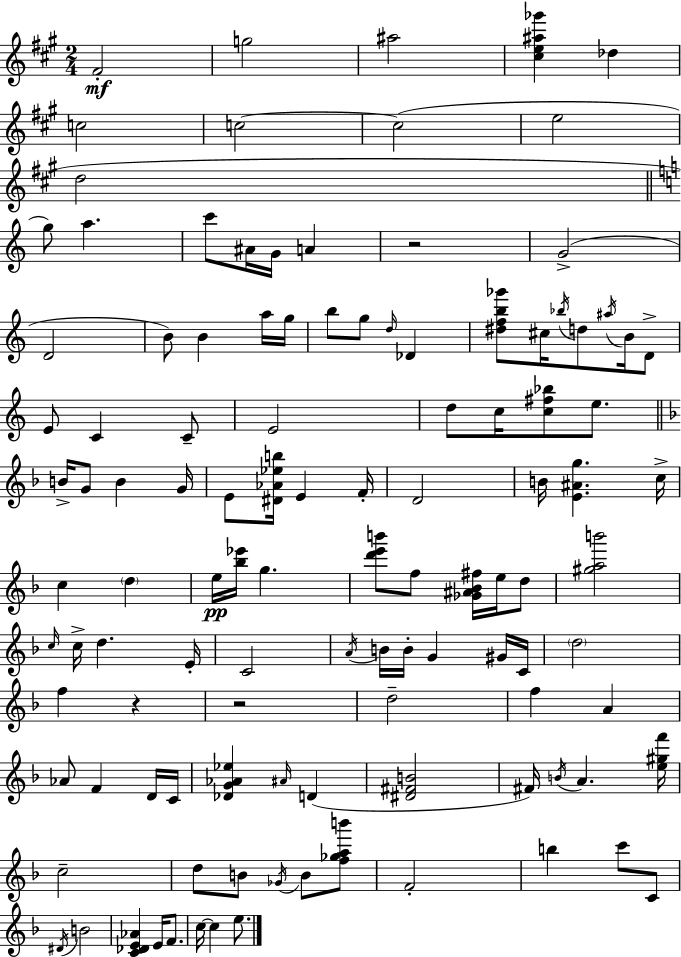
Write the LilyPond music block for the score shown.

{
  \clef treble
  \numericTimeSignature
  \time 2/4
  \key a \major
  fis'2-.\mf | g''2 | ais''2 | <cis'' e'' ais'' ges'''>4 des''4 | \break c''2 | c''2~ | c''2( | e''2 | \break d''2 | \bar "||" \break \key c \major g''8) a''4. | c'''8 ais'16 g'16 a'4 | r2 | g'2->( | \break d'2 | b'8) b'4 a''16 g''16 | b''8 g''8 \grace { d''16 } des'4 | <dis'' f'' b'' ges'''>8 cis''16 \acciaccatura { bes''16 } d''8 \acciaccatura { ais''16 } b'16 d'8-> | \break e'8 c'4 c'8-- | e'2 | d''8 c''16 <c'' fis'' bes''>8 e''8. | \bar "||" \break \key f \major b'16-> g'8 b'4 g'16 | e'8 <dis' aes' ees'' b''>16 e'4 f'16-. | d'2 | b'16 <e' ais' g''>4. c''16-> | \break c''4 \parenthesize d''4 | e''16\pp <bes'' ees'''>16 g''4. | <d''' e''' b'''>8 f''8 <ges' ais' bes' fis''>16 e''16 d''8 | <gis'' a'' b'''>2 | \break \grace { c''16 } c''16-> d''4. e'16-. | c'2 | \acciaccatura { a'16 } b'16 b'16-. g'4 gis'16 c'16 | \parenthesize d''2 | \break f''4 r4 | r2 | d''2-- | f''4 a'4 | \break aes'8 f'4 d'16 c'16 | <des' g' aes' ees''>4 \grace { ais'16 }( d'4 | <dis' fis' b'>2 | fis'16) \acciaccatura { b'16 } a'4. <e'' gis'' f'''>16 | \break c''2-- | d''8 b'8 \acciaccatura { ges'16 } b'8 <f'' ges'' a'' b'''>8 | f'2-. | b''4 c'''8 c'8 | \break \acciaccatura { dis'16 } b'2 | <c' des' e' aes'>4 e'16 f'8. | c''16~ c''4 e''8. | \bar "|."
}